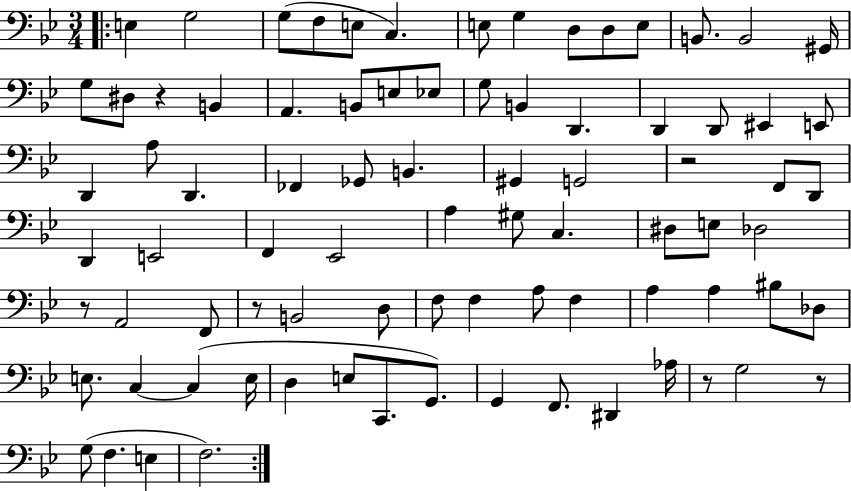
E3/q G3/h G3/e F3/e E3/e C3/q. E3/e G3/q D3/e D3/e E3/e B2/e. B2/h G#2/s G3/e D#3/e R/q B2/q A2/q. B2/e E3/e Eb3/e G3/e B2/q D2/q. D2/q D2/e E#2/q E2/e D2/q A3/e D2/q. Fb2/q Gb2/e B2/q. G#2/q G2/h R/h F2/e D2/e D2/q E2/h F2/q Eb2/h A3/q G#3/e C3/q. D#3/e E3/e Db3/h R/e A2/h F2/e R/e B2/h D3/e F3/e F3/q A3/e F3/q A3/q A3/q B#3/e Db3/e E3/e. C3/q C3/q E3/s D3/q E3/e C2/e. G2/e. G2/q F2/e. D#2/q Ab3/s R/e G3/h R/e G3/e F3/q. E3/q F3/h.